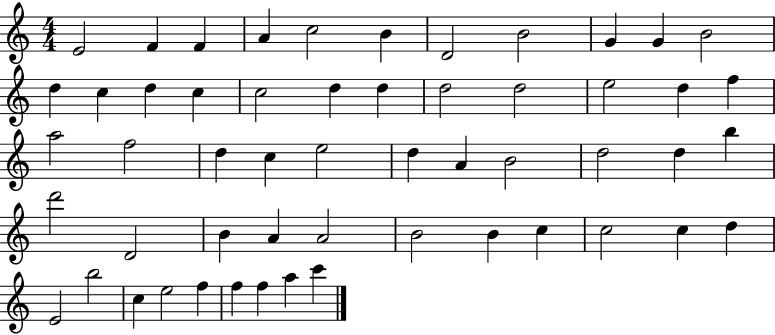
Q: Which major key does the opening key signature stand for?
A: C major